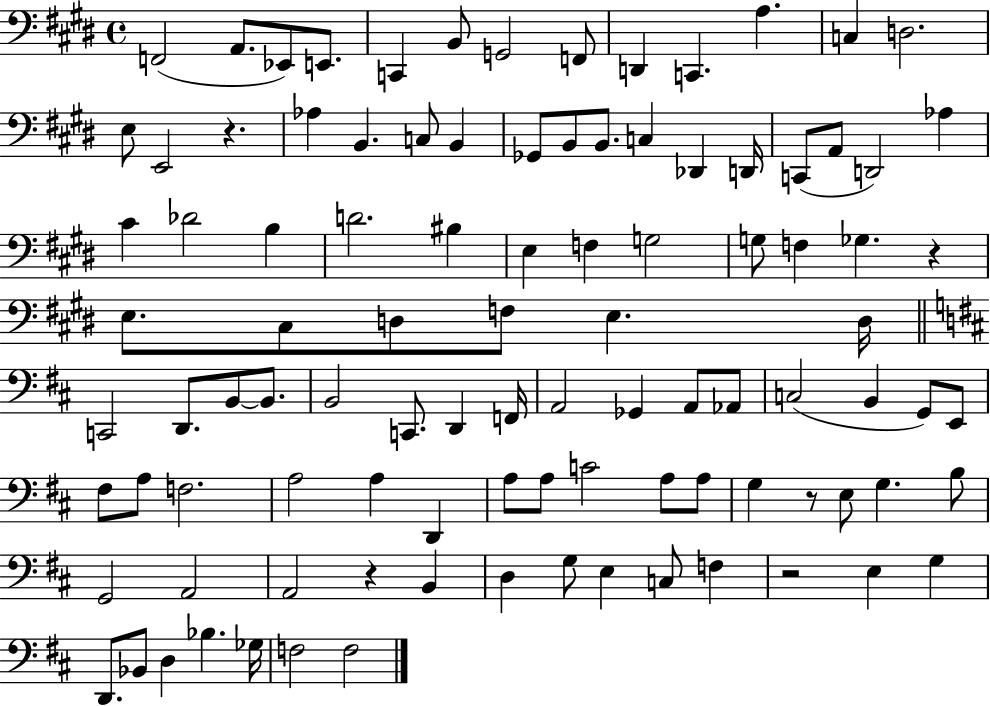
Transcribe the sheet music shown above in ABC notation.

X:1
T:
M:C
L:1/8
K:E clef=bass
(=F,,4 A,,3/2 _E,,) =E,,3/2 | =C,,2 B,, =G,,4 =F,, | =D,,2 =C,,3 A,3 | =C,2 =D,6 |
E, E,,4 z3 | _A,2 B,,3 =C, B,,2 | _G,, B,, B,,3/2 =C,2 _D,,2 =D,,/2 | (=C,, A,, =D,,4) _A,2 |
C2 _D4 B,2 | =D6 ^B,2 | E,2 =F,2 =G,4 | =G, =F,2 _G,3 z2 |
E,3/2 C, =D, =F, E,3 =D,/2 ||
K:Bm clef=bass
=C,,4 D,,3/2 B,,- B,,3/2 | B,,4 =C,,3/2 D,,2 =F,,/2 | A,,4 _G,,2 A,, _A,, | (=C,4 B,,2 G,,) E,, |
F, A, =F,6 | A,4 A,2 D,,2 | A, A, =C4 A, A, | G,2 z E, G,3 B, |
G,,4 A,,4 | A,,4 z2 B,,2 | D,2 G, E,2 =C, =F,2 | z4 E,2 G,2 |
D,,3/2 _B,, D,2 _B,3 _G,/2 | =F,4 =F,4 |]